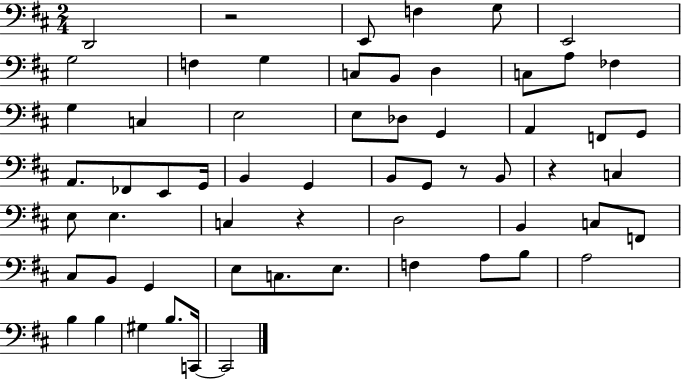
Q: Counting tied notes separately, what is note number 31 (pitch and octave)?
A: G2